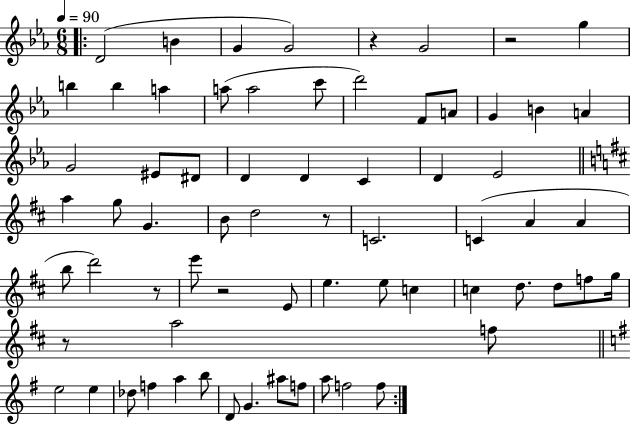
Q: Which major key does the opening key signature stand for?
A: Eb major